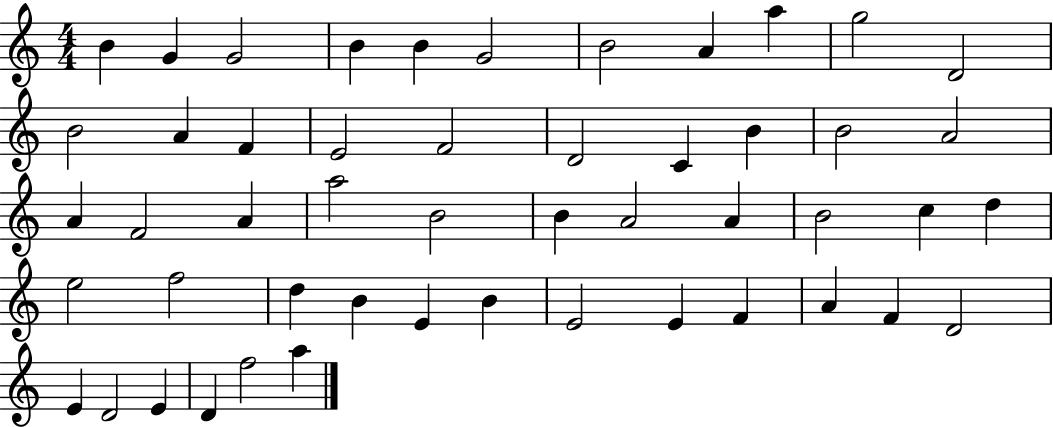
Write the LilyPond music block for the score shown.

{
  \clef treble
  \numericTimeSignature
  \time 4/4
  \key c \major
  b'4 g'4 g'2 | b'4 b'4 g'2 | b'2 a'4 a''4 | g''2 d'2 | \break b'2 a'4 f'4 | e'2 f'2 | d'2 c'4 b'4 | b'2 a'2 | \break a'4 f'2 a'4 | a''2 b'2 | b'4 a'2 a'4 | b'2 c''4 d''4 | \break e''2 f''2 | d''4 b'4 e'4 b'4 | e'2 e'4 f'4 | a'4 f'4 d'2 | \break e'4 d'2 e'4 | d'4 f''2 a''4 | \bar "|."
}